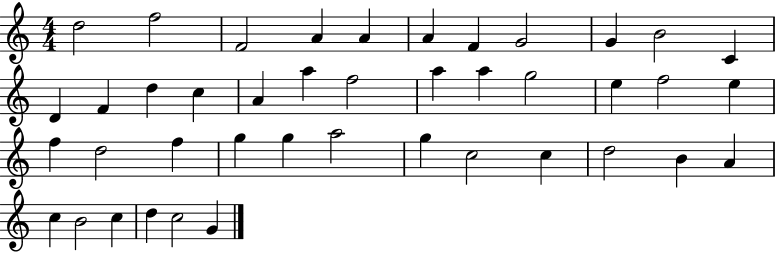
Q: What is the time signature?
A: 4/4